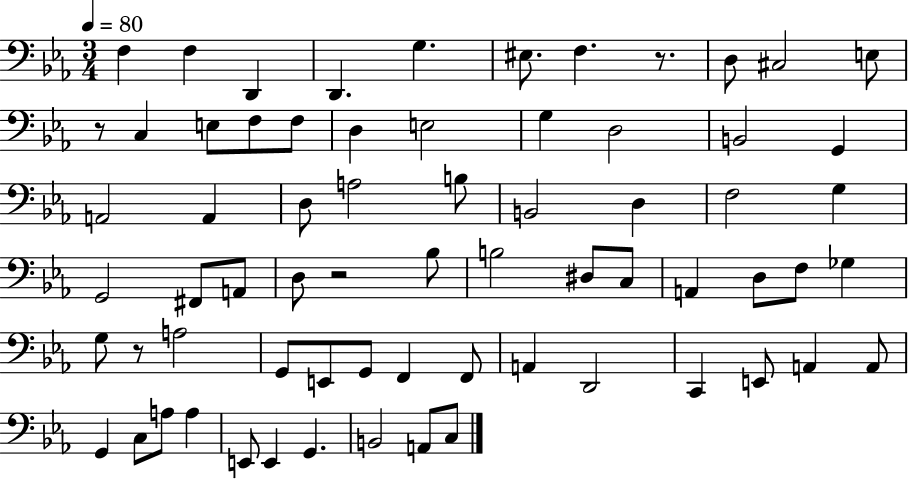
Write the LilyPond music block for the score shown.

{
  \clef bass
  \numericTimeSignature
  \time 3/4
  \key ees \major
  \tempo 4 = 80
  f4 f4 d,4 | d,4. g4. | eis8. f4. r8. | d8 cis2 e8 | \break r8 c4 e8 f8 f8 | d4 e2 | g4 d2 | b,2 g,4 | \break a,2 a,4 | d8 a2 b8 | b,2 d4 | f2 g4 | \break g,2 fis,8 a,8 | d8 r2 bes8 | b2 dis8 c8 | a,4 d8 f8 ges4 | \break g8 r8 a2 | g,8 e,8 g,8 f,4 f,8 | a,4 d,2 | c,4 e,8 a,4 a,8 | \break g,4 c8 a8 a4 | e,8 e,4 g,4. | b,2 a,8 c8 | \bar "|."
}